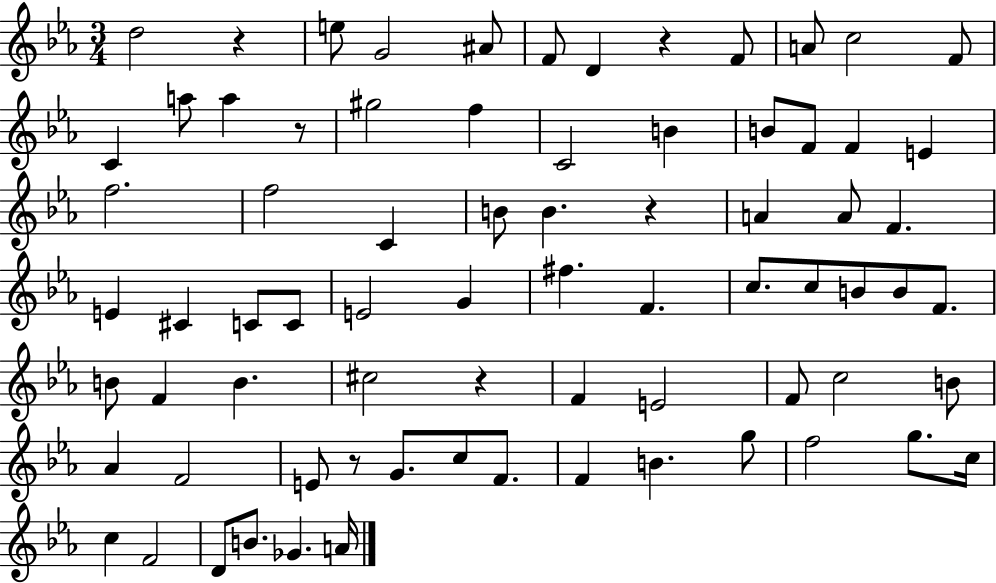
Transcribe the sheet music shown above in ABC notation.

X:1
T:
M:3/4
L:1/8
K:Eb
d4 z2 | =e G4 ^A | F D2 z2 F | =A c4 F |
C2 =a =a2 z | ^g4 f2 | C4 =B2 | =B F F2 =E2 |
f6 | f4 C2 | =B =B3 z2 | =A2 =A F3 |
=E2 ^C2 =C =C | =E4 G2 | ^f3 =F3 | c3/2 c =B =B F3/2 |
=B F2 =B3 | ^c4 z2 | F2 =E4 | F c4 =B |
A2 F4 | =E z G3/2 c F3/2 | F2 =B3 g | f4 g3/2 c/2 |
c2 F4 | D =B3/2 _G3 =A/2 |]